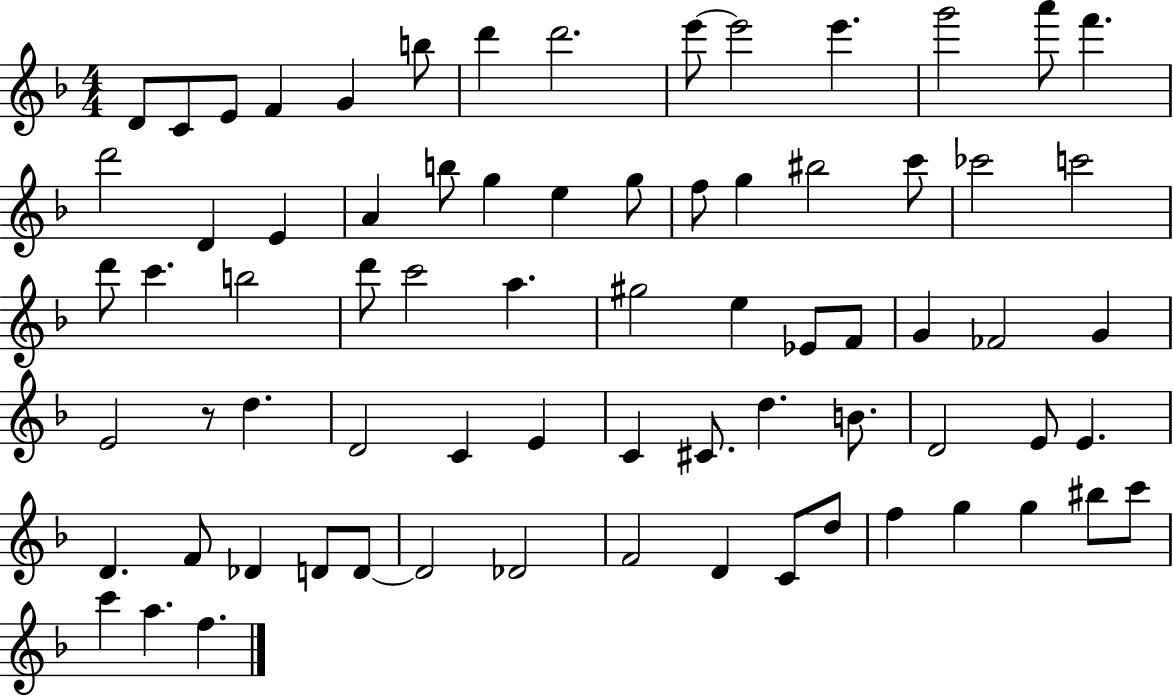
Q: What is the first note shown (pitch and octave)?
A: D4